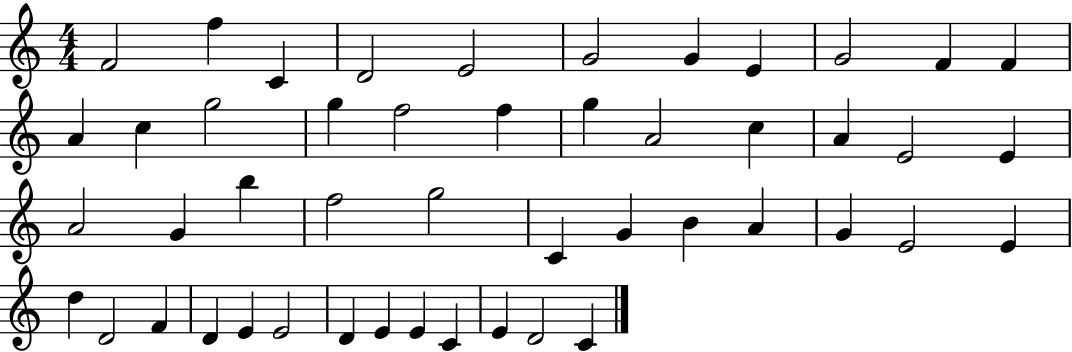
X:1
T:
M:4/4
L:1/8
K:C
F4 f2 C2 | D4 E4 | G4 G2 E2 | G4 F2 F2 |
A2 c2 g4 | g2 f4 f2 | g2 A4 c2 | A2 E4 E2 |
A4 G2 b2 | f4 g4 | C2 G2 B2 A2 | G2 E4 E2 |
d2 D4 F2 | D2 E2 E4 | D2 E2 E2 C2 | E2 D4 C2 |]